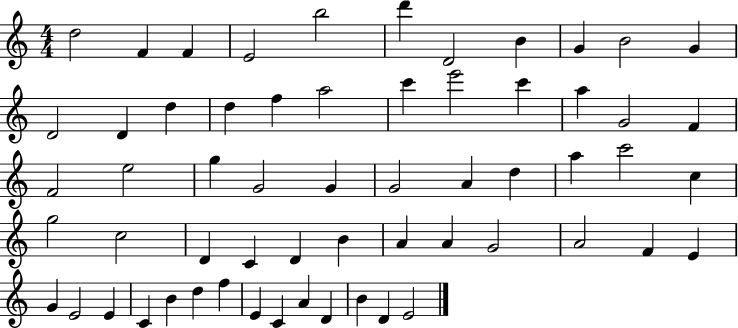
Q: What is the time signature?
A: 4/4